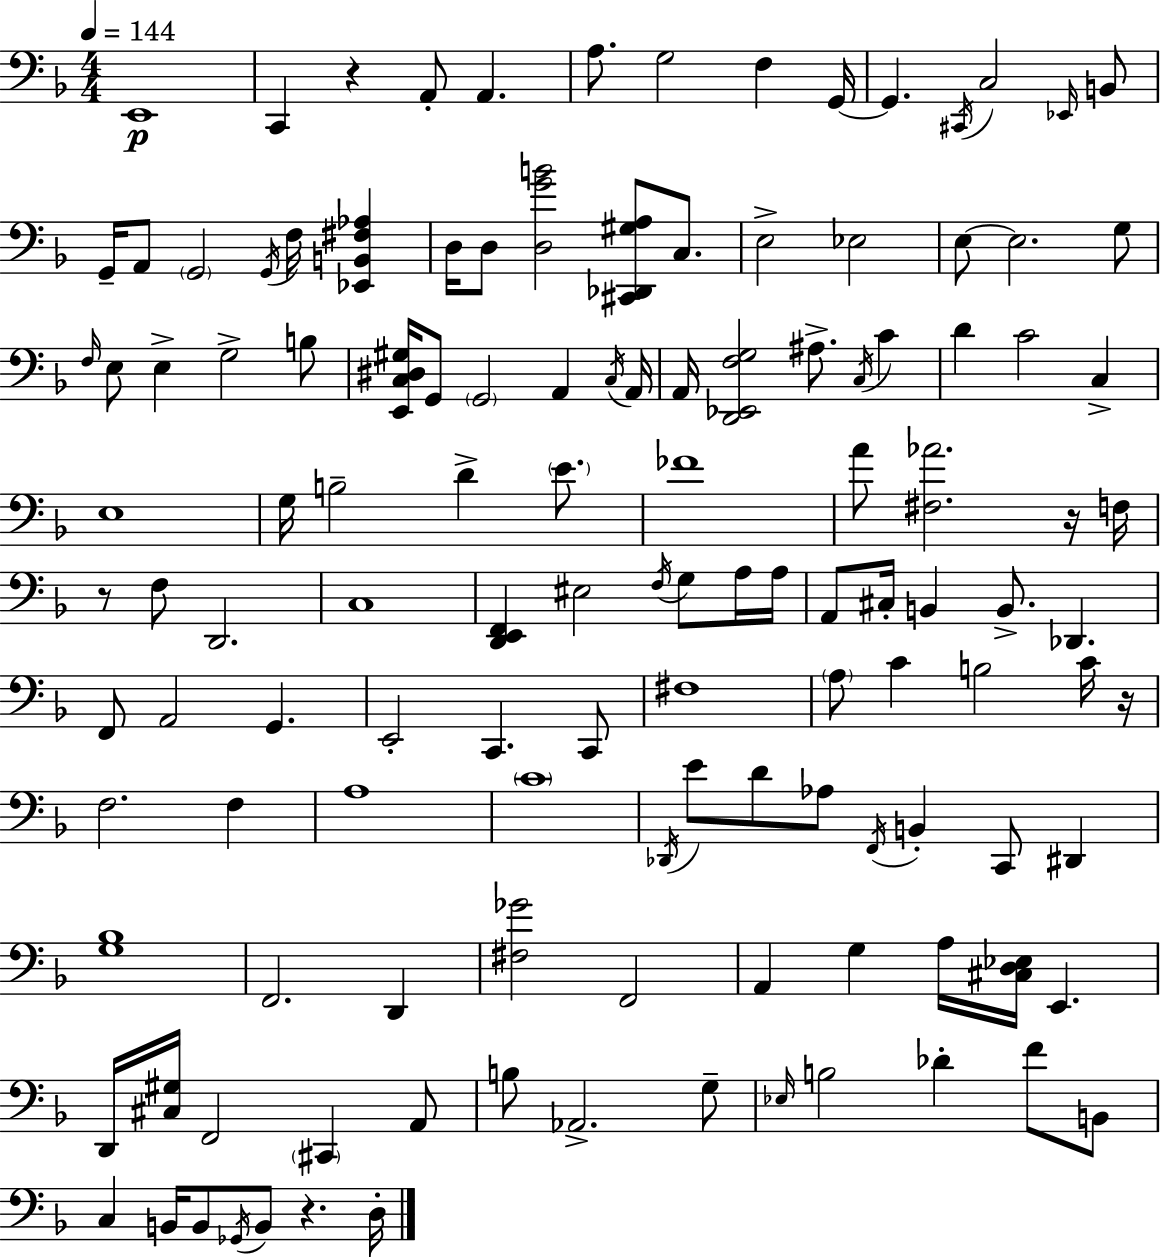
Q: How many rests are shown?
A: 5